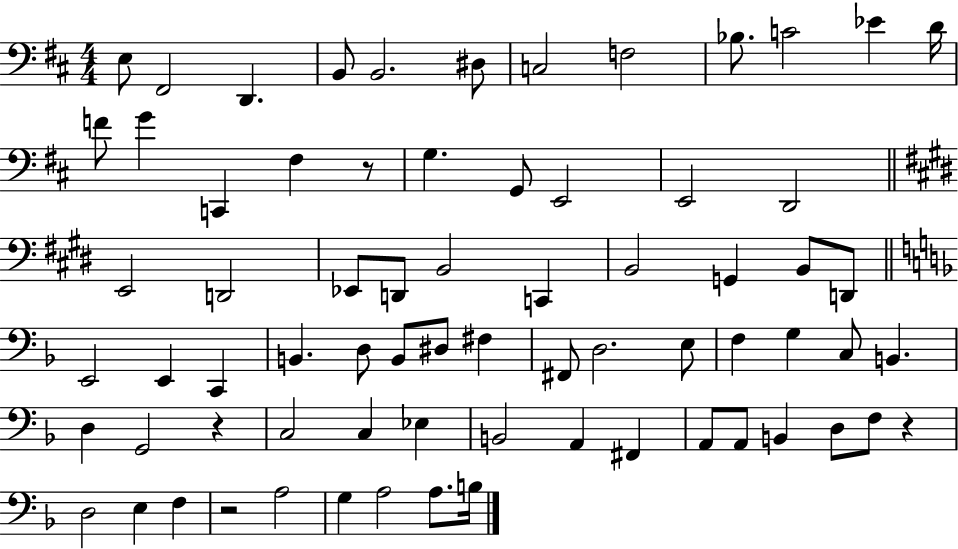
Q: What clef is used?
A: bass